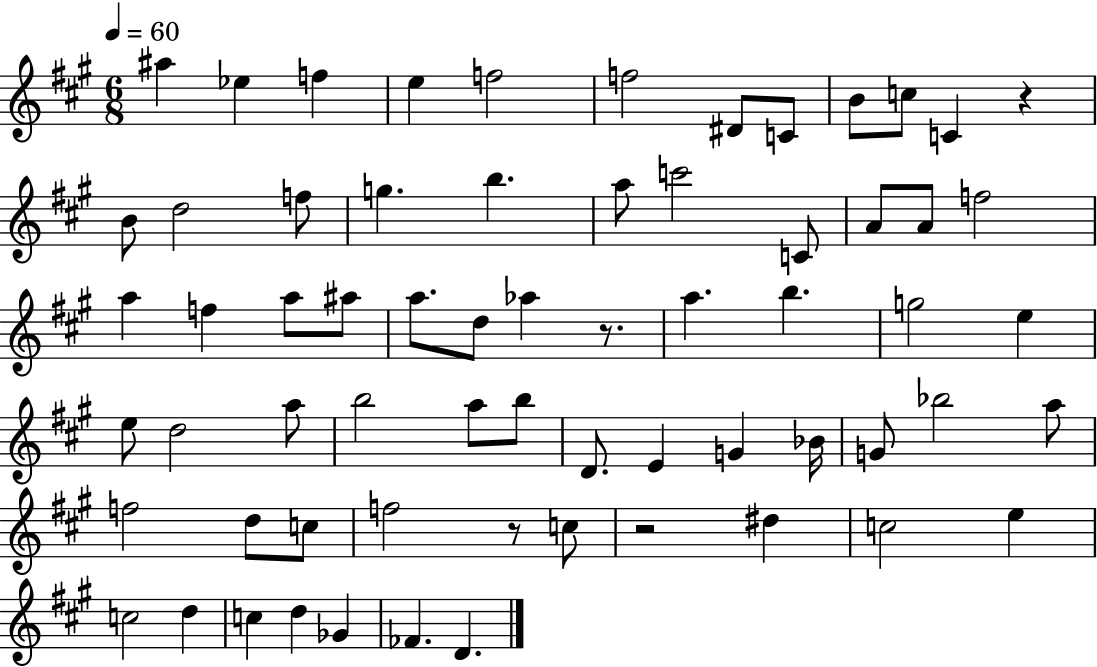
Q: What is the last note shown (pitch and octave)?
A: D4